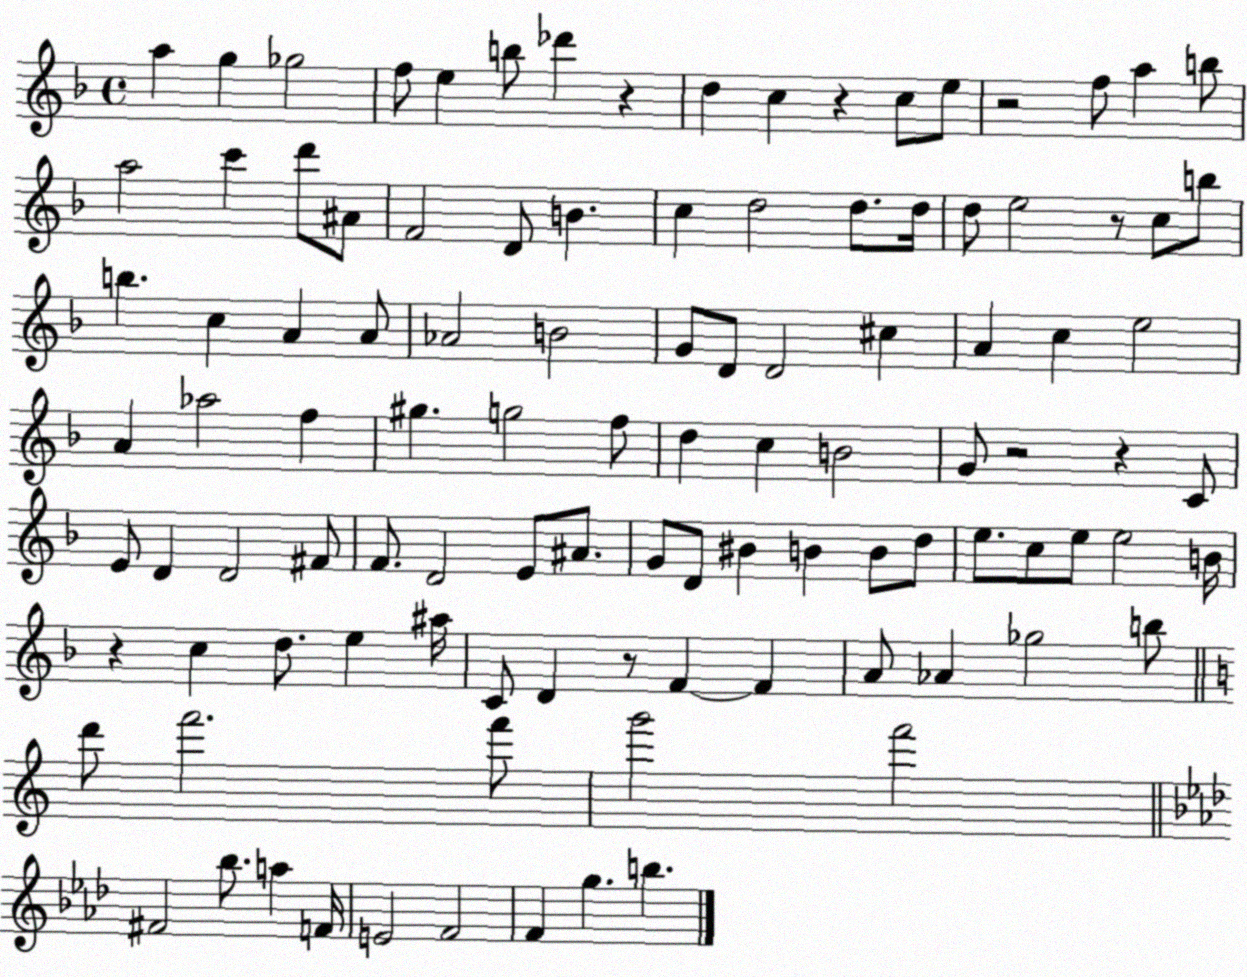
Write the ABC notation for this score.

X:1
T:
M:C
L:1/8
K:F
a2 g2 _g4 | f e2 =b _d'2 z2 | d2 c2 z2 c e | z4 f a2 =b |
a4 c'2 d' ^A | F4 D =B3 | c2 d4 d3/2 d/2 | d e4 z c =b |
=b3 c2 A2 A | _A4 =B4 | G D D4 ^c2 | A2 c2 e4 |
A2 _a4 f2 | ^g3 =g4 f | d2 c2 =B4 | G z4 z2 C |
E D2 D4 ^F | F3/2 D4 E ^A3/2 | G D ^B2 =B2 =B d | e3/2 c e e4 =B/2 |
z2 c2 d3/2 e2 ^a/2 | C D2 z F2- F2 | A _A2 _g4 =b ||
K:C
d' f'6 f' | g'4 f'4 ||
K:Ab
^F4 b3/2 =a2 =F/2 | =E4 F4 | F2 g3 =b3 |]